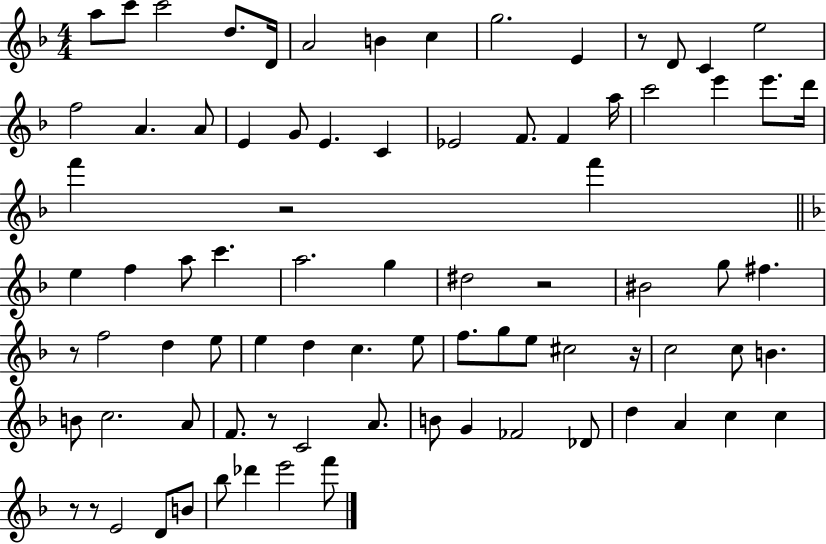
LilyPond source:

{
  \clef treble
  \numericTimeSignature
  \time 4/4
  \key f \major
  a''8 c'''8 c'''2 d''8. d'16 | a'2 b'4 c''4 | g''2. e'4 | r8 d'8 c'4 e''2 | \break f''2 a'4. a'8 | e'4 g'8 e'4. c'4 | ees'2 f'8. f'4 a''16 | c'''2 e'''4 e'''8. d'''16 | \break f'''4 r2 f'''4 | \bar "||" \break \key d \minor e''4 f''4 a''8 c'''4. | a''2. g''4 | dis''2 r2 | bis'2 g''8 fis''4. | \break r8 f''2 d''4 e''8 | e''4 d''4 c''4. e''8 | f''8. g''8 e''8 cis''2 r16 | c''2 c''8 b'4. | \break b'8 c''2. a'8 | f'8. r8 c'2 a'8. | b'8 g'4 fes'2 des'8 | d''4 a'4 c''4 c''4 | \break r8 r8 e'2 d'8 b'8 | bes''8 des'''4 e'''2 f'''8 | \bar "|."
}